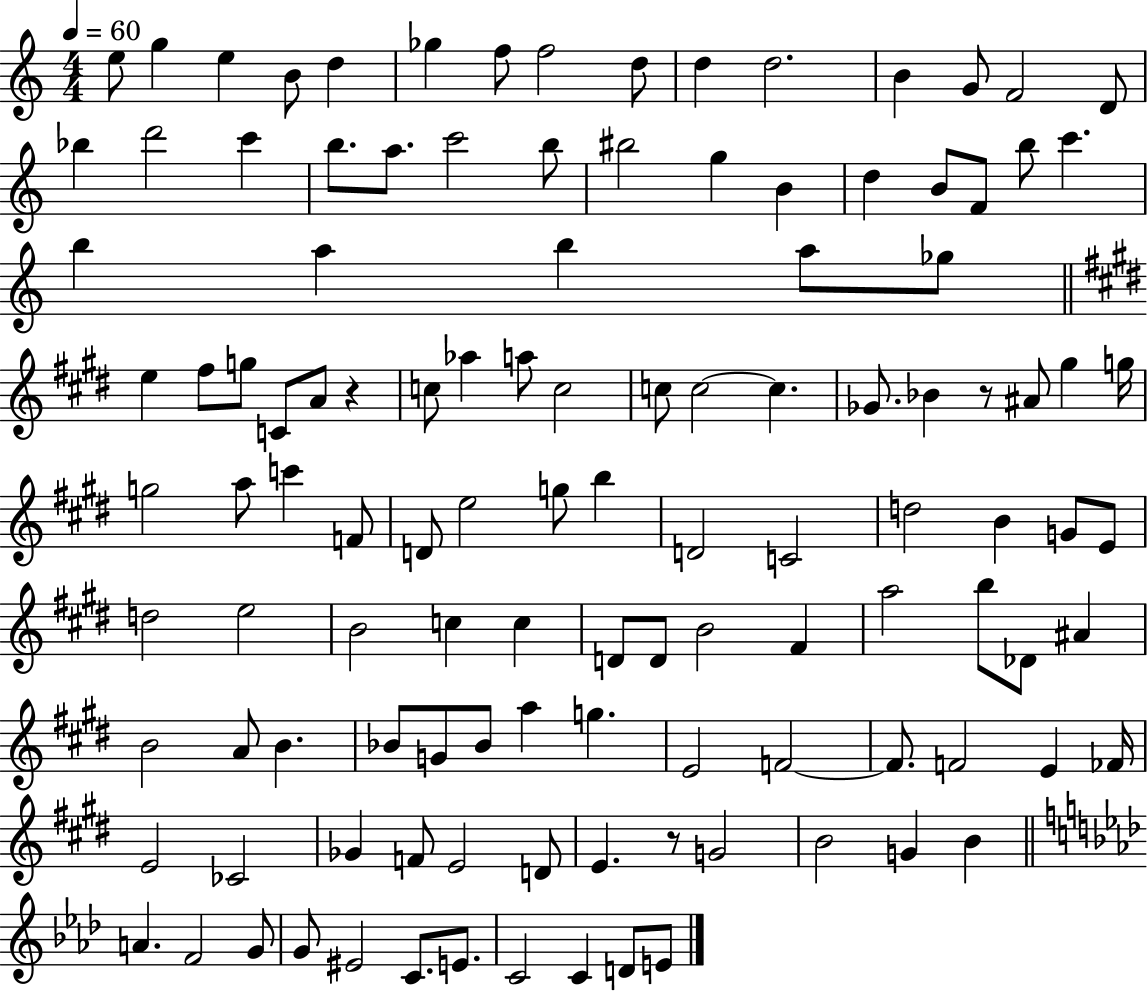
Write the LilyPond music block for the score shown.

{
  \clef treble
  \numericTimeSignature
  \time 4/4
  \key c \major
  \tempo 4 = 60
  e''8 g''4 e''4 b'8 d''4 | ges''4 f''8 f''2 d''8 | d''4 d''2. | b'4 g'8 f'2 d'8 | \break bes''4 d'''2 c'''4 | b''8. a''8. c'''2 b''8 | bis''2 g''4 b'4 | d''4 b'8 f'8 b''8 c'''4. | \break b''4 a''4 b''4 a''8 ges''8 | \bar "||" \break \key e \major e''4 fis''8 g''8 c'8 a'8 r4 | c''8 aes''4 a''8 c''2 | c''8 c''2~ c''4. | ges'8. bes'4 r8 ais'8 gis''4 g''16 | \break g''2 a''8 c'''4 f'8 | d'8 e''2 g''8 b''4 | d'2 c'2 | d''2 b'4 g'8 e'8 | \break d''2 e''2 | b'2 c''4 c''4 | d'8 d'8 b'2 fis'4 | a''2 b''8 des'8 ais'4 | \break b'2 a'8 b'4. | bes'8 g'8 bes'8 a''4 g''4. | e'2 f'2~ | f'8. f'2 e'4 fes'16 | \break e'2 ces'2 | ges'4 f'8 e'2 d'8 | e'4. r8 g'2 | b'2 g'4 b'4 | \break \bar "||" \break \key f \minor a'4. f'2 g'8 | g'8 eis'2 c'8. e'8. | c'2 c'4 d'8 e'8 | \bar "|."
}